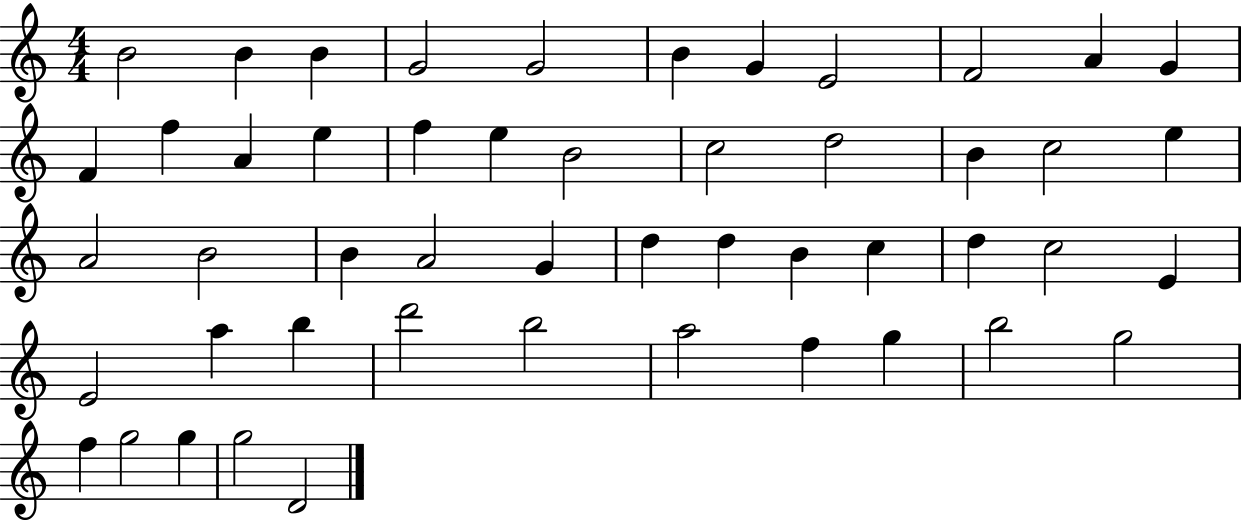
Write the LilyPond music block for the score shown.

{
  \clef treble
  \numericTimeSignature
  \time 4/4
  \key c \major
  b'2 b'4 b'4 | g'2 g'2 | b'4 g'4 e'2 | f'2 a'4 g'4 | \break f'4 f''4 a'4 e''4 | f''4 e''4 b'2 | c''2 d''2 | b'4 c''2 e''4 | \break a'2 b'2 | b'4 a'2 g'4 | d''4 d''4 b'4 c''4 | d''4 c''2 e'4 | \break e'2 a''4 b''4 | d'''2 b''2 | a''2 f''4 g''4 | b''2 g''2 | \break f''4 g''2 g''4 | g''2 d'2 | \bar "|."
}